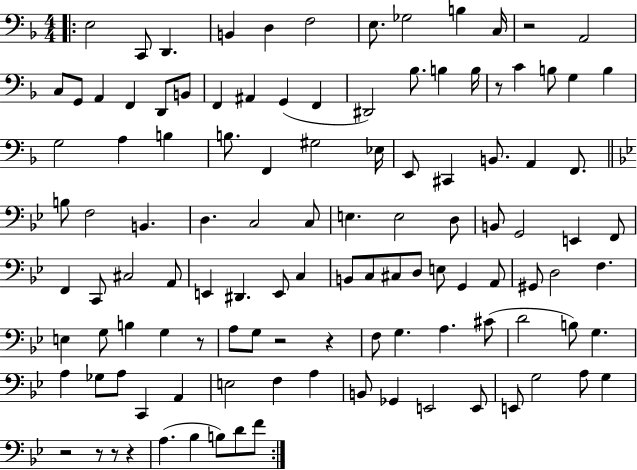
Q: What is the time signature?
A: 4/4